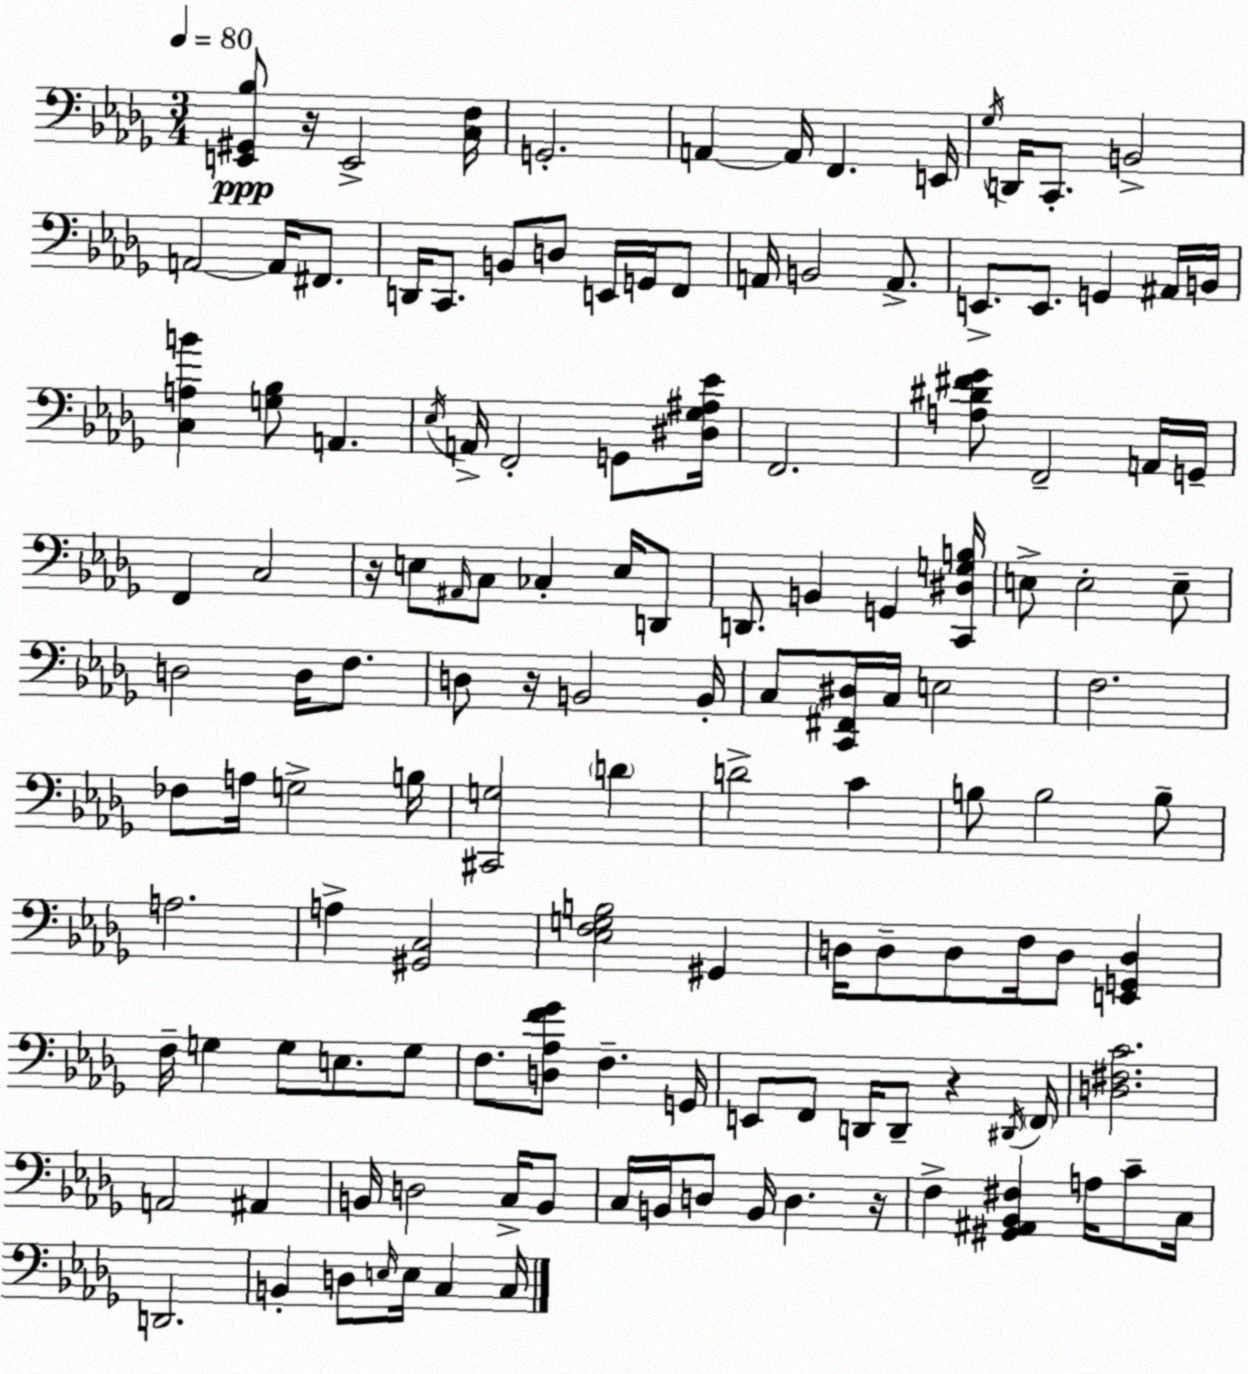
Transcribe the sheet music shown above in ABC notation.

X:1
T:
M:3/4
L:1/8
Q:1/4=80
K:Bbm clef=bass
!ppp![=E,,^G,,B,] z/2 !accent!=E,,4 [C,F,]/2 | .=G,,6 | =A,,2- =A,,/2 F,,3 =E,,/2 | {/G,/2} =D,,/2 .C,,3/2 !accent!=B,,4 |
=A,,4- =A,,/2 ^F,,3/2 | =D,,/2 C,,3/2 =B,, =D, =E,,/2 =G,,/2 F,, | =A,,/2 =B,,4 !accent!=A,,3/2 | !accent!=E,,3/2 =E,,3/2 =G,,2 ^A,,/2 =B,,/2 |
[C,=A,=B]2 [=G,_B,] =A,,3 | {/E,/2} !accent!=A,,/2 .F,,4 =G,, [^D,_G,^A,E]/2 | F,,6 | [=A,^D^FG] !tenuto!=F,,4 =A,,/2 !tenuto!=G,,/2 |
F,,2 C,4 | z/2 =E, {^A,,/2} C, ._C,2 =E,/2 =D,, | =D,,3/2 =B,,2 =G,,2 [C,,^D,=G,=B,]/2 | !accent!=E, .=E,4 !tenuto!=E, |
=D,4 =D,/2 F,3/2 | =D, z/2 =B,,4 .=B,,/2 | C, [C,,^F,,^D,]/2 C,/2 =E,4 | F,6 |
_F, =A,/2 !accent!=G,4 =B,/2 | [^C,,=G,]4 =D2 | !accent!=D4 C2 | =B, =B,4 !tenuto!=B, |
=A,6 | !accent!=A,2 [^G,,C,]4 | [E,F,=G,=B,]4 ^G,,2 | =D,/2 !tenuto!=D, =D, F,/2 =D, [=E,,=G,,=D,]2 |
!tenuto!F,/2 =G,2 =G, =E,3/2 =G, | F,3/2 [=D,A,FG] !tenuto!F,3 =G,,/2 | =E,, F,, =D,,/2 !tenuto!=D,, z2 {/^D,,/2} F,,/2 | [=D,^F,C]6 |
=A,,4 ^A,,2 | =B,,/2 =D,4 !accent!C,/2 =B,, | C,/2 =B,,/2 =D, =B,,/2 =D,3 z/2 | !accent!F,2 [^G,,^A,,B,,^F,]2 =A,/2 !tenuto!C C,/2 |
=D,,6 | .=B,,2 =D, {=E,/2} =E,/2 C,2 C,/2 |]